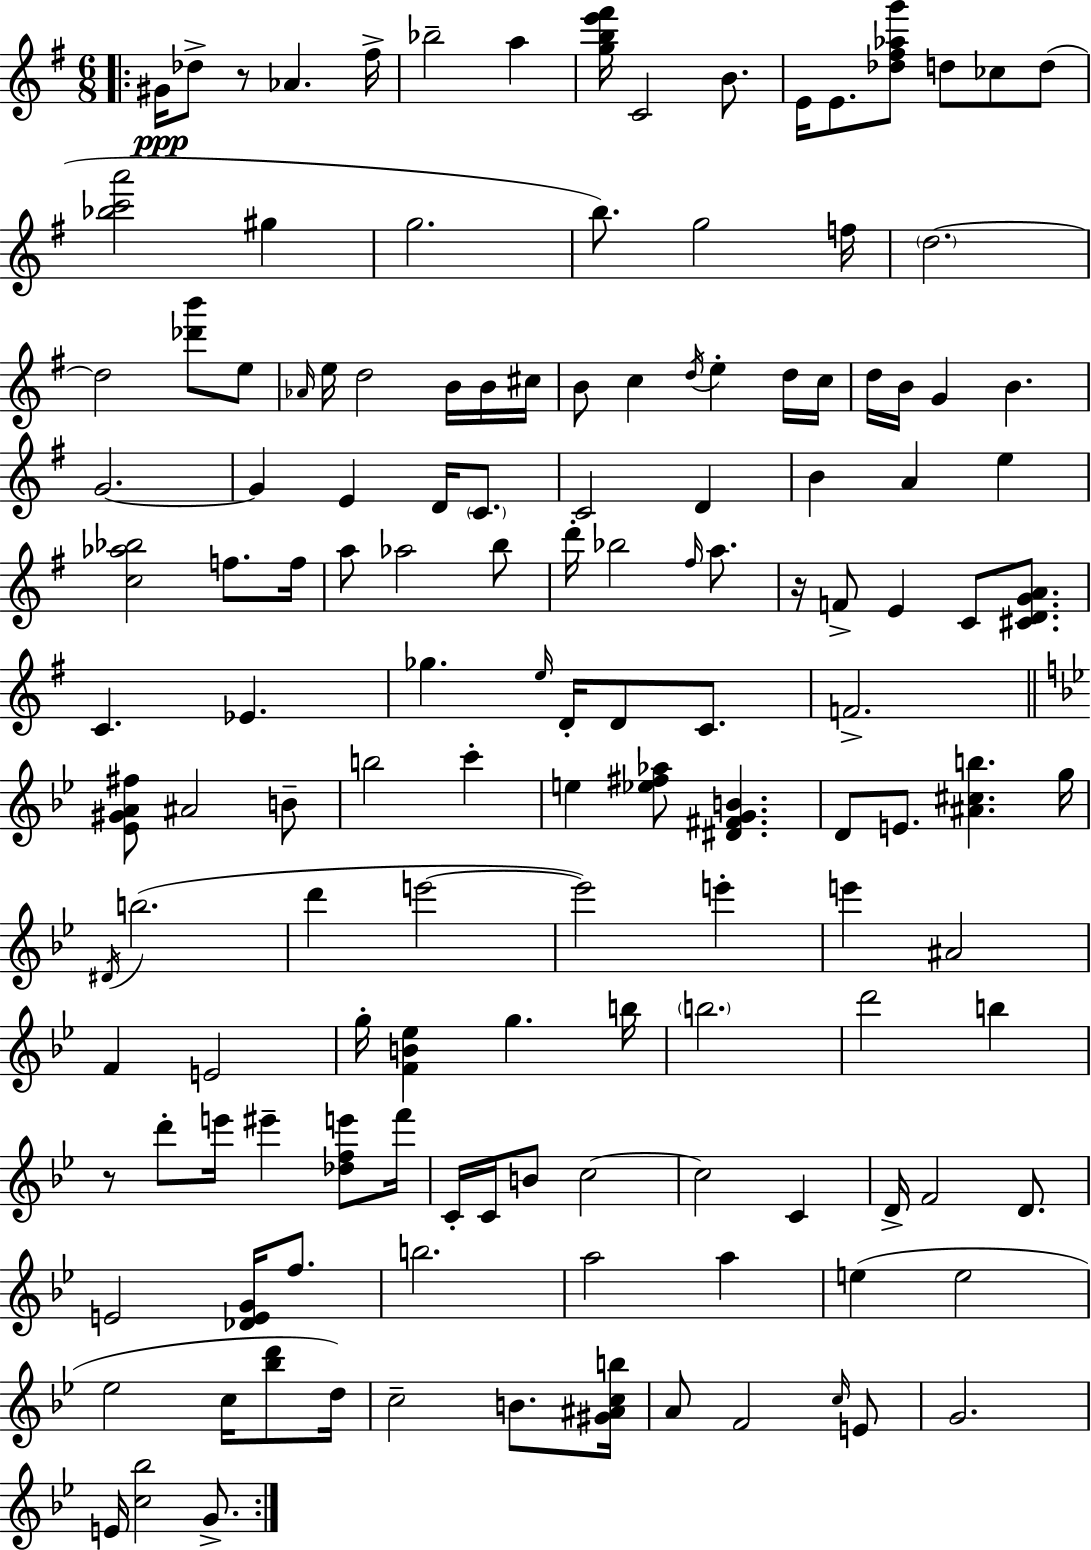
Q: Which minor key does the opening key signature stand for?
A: E minor